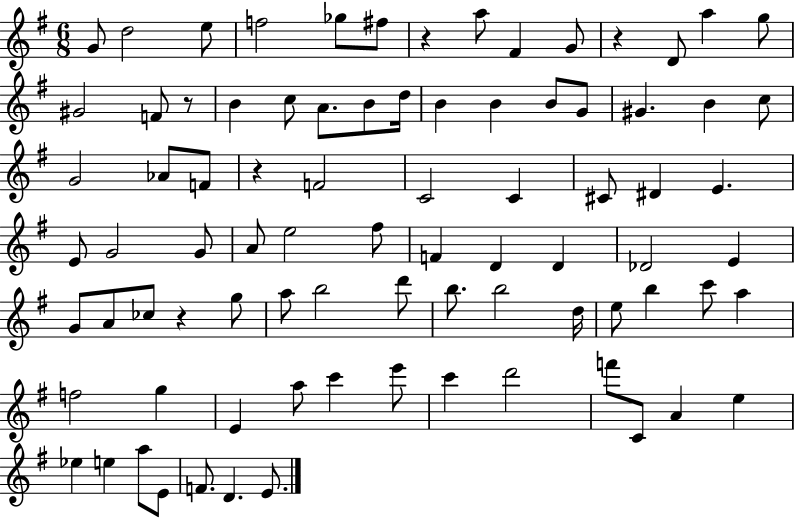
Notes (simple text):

G4/e D5/h E5/e F5/h Gb5/e F#5/e R/q A5/e F#4/q G4/e R/q D4/e A5/q G5/e G#4/h F4/e R/e B4/q C5/e A4/e. B4/e D5/s B4/q B4/q B4/e G4/e G#4/q. B4/q C5/e G4/h Ab4/e F4/e R/q F4/h C4/h C4/q C#4/e D#4/q E4/q. E4/e G4/h G4/e A4/e E5/h F#5/e F4/q D4/q D4/q Db4/h E4/q G4/e A4/e Cb5/e R/q G5/e A5/e B5/h D6/e B5/e. B5/h D5/s E5/e B5/q C6/e A5/q F5/h G5/q E4/q A5/e C6/q E6/e C6/q D6/h F6/e C4/e A4/q E5/q Eb5/q E5/q A5/e E4/e F4/e. D4/q. E4/e.